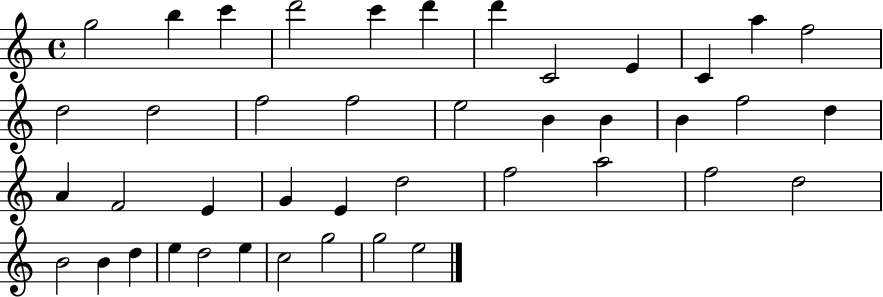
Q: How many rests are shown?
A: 0